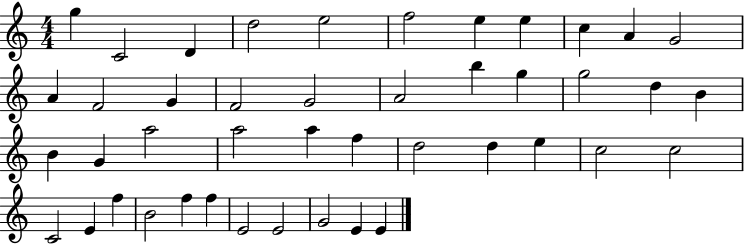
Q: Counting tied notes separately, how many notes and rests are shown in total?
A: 44